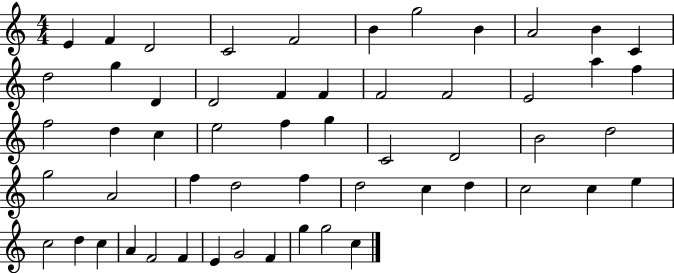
E4/q F4/q D4/h C4/h F4/h B4/q G5/h B4/q A4/h B4/q C4/q D5/h G5/q D4/q D4/h F4/q F4/q F4/h F4/h E4/h A5/q F5/q F5/h D5/q C5/q E5/h F5/q G5/q C4/h D4/h B4/h D5/h G5/h A4/h F5/q D5/h F5/q D5/h C5/q D5/q C5/h C5/q E5/q C5/h D5/q C5/q A4/q F4/h F4/q E4/q G4/h F4/q G5/q G5/h C5/q